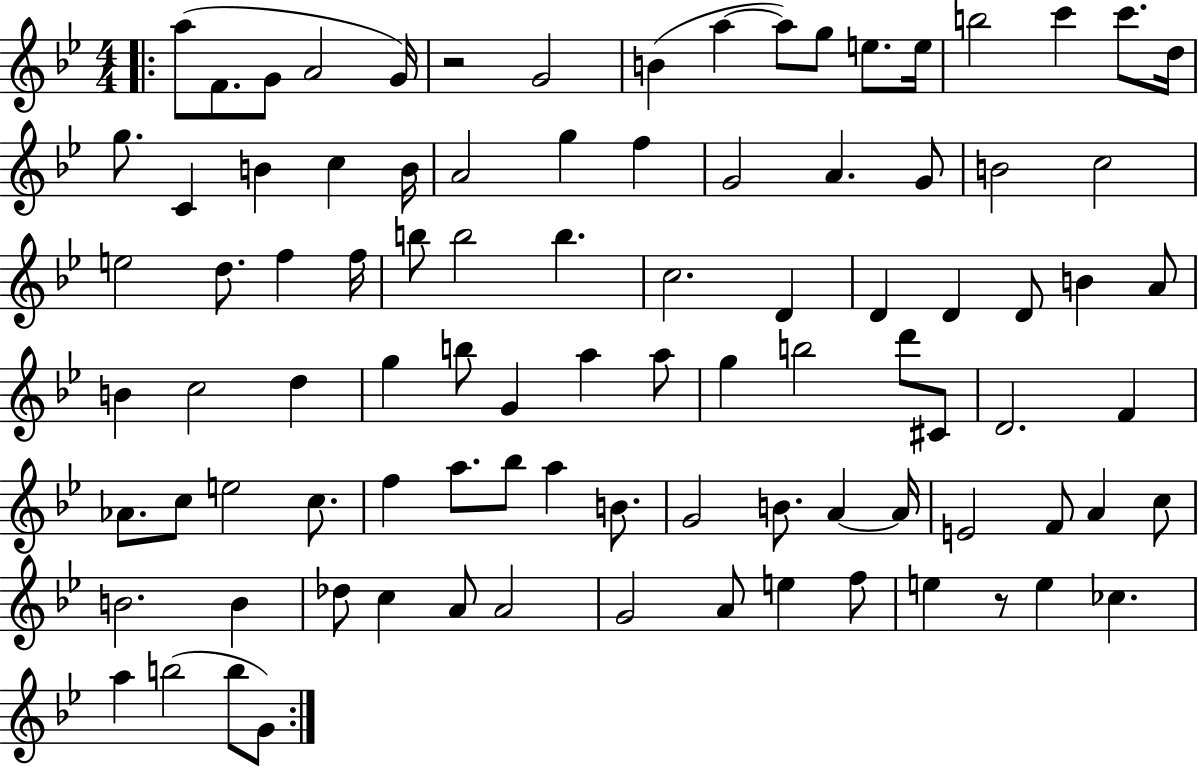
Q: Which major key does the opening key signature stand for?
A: Bb major